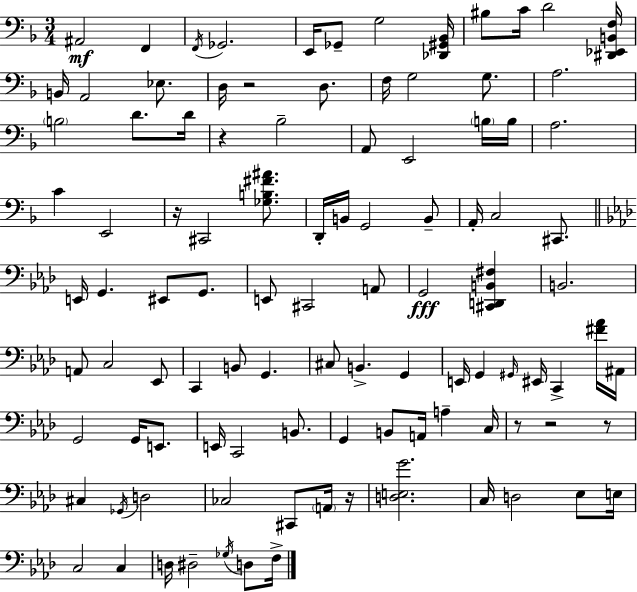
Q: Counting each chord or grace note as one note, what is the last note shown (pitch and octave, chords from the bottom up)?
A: F3